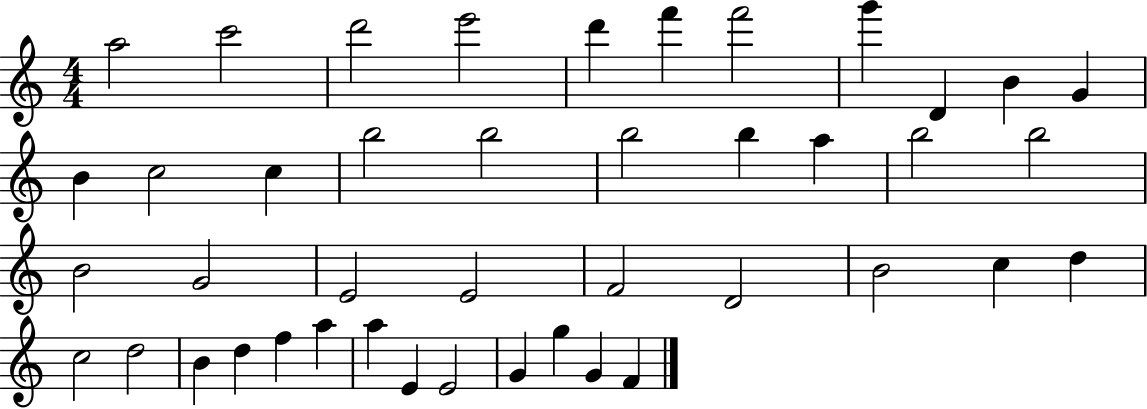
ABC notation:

X:1
T:
M:4/4
L:1/8
K:C
a4 c'4 | d'4 e'4 | d'2 f'2 f'4 | g'2 D2 B2 G2 |
B2 c4 c2 | b4 b4 | b4 b2 a2 | b4 b4 |
B4 G4 | E4 E4 | F4 D4 | B4 c2 d2 |
c4 d4 | B2 d2 f2 a2 | a2 E2 E4 | G2 g2 G2 F2 |]